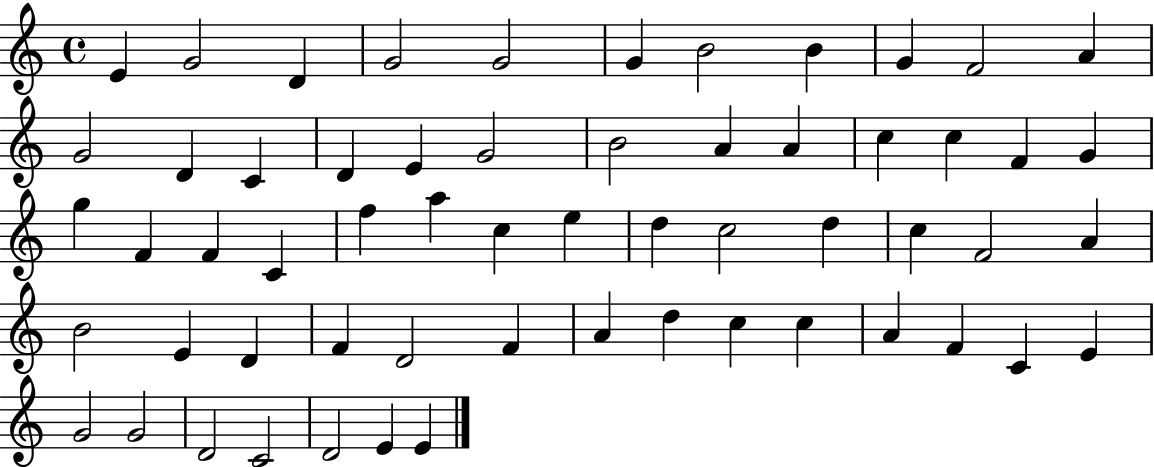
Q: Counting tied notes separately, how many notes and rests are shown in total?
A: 59